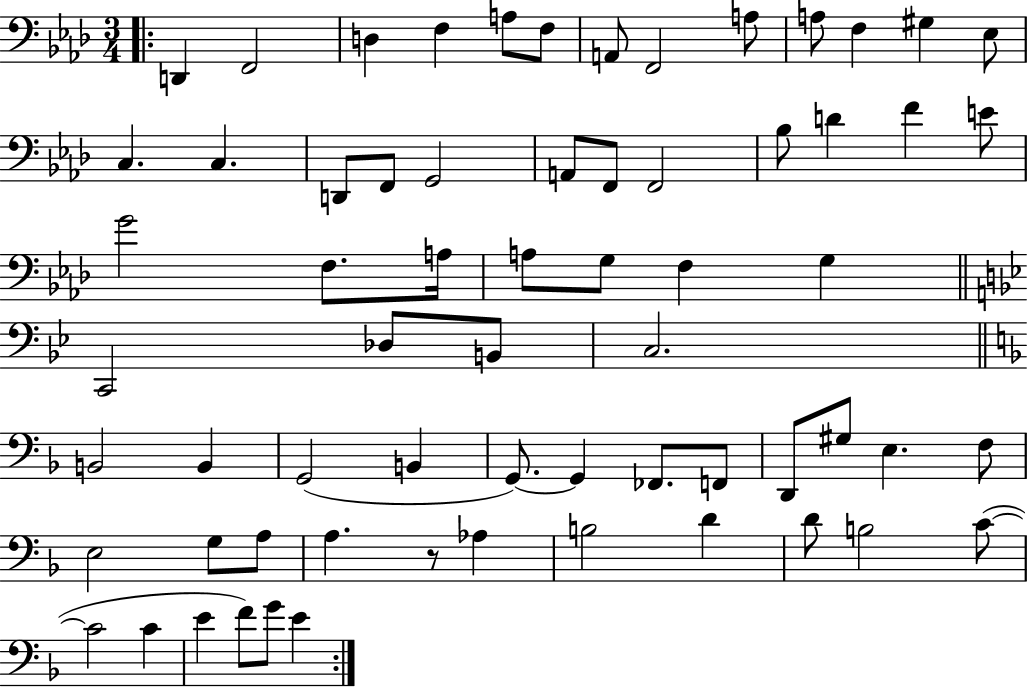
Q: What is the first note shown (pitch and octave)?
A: D2